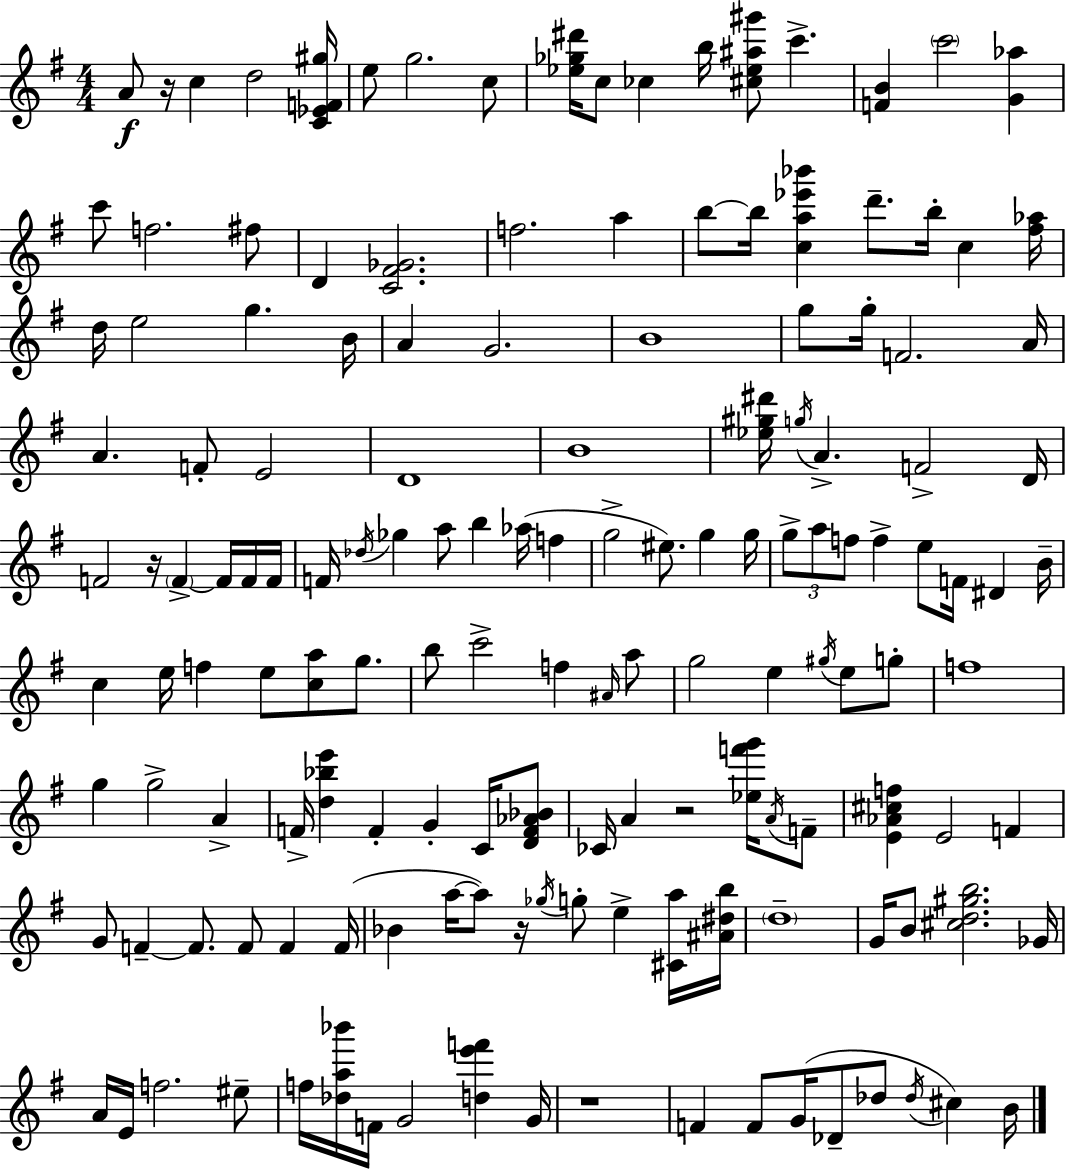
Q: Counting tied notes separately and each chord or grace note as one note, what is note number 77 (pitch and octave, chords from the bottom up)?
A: E5